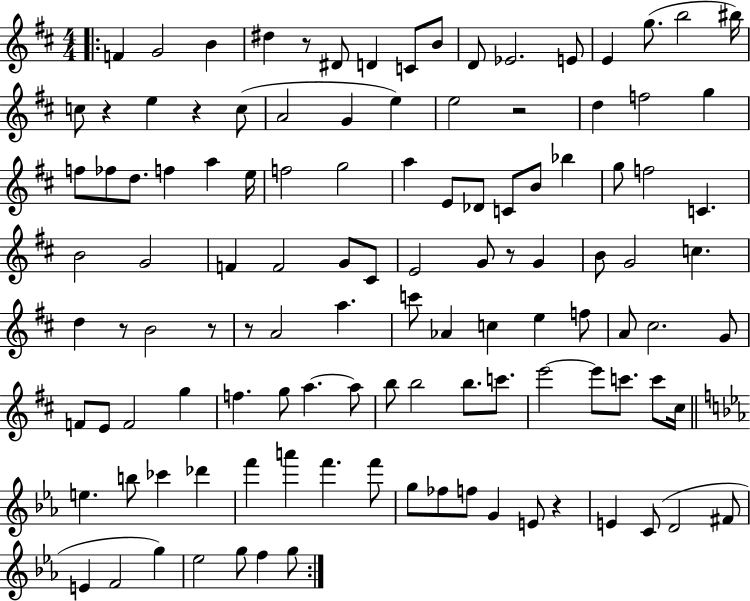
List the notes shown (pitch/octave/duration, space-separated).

F4/q G4/h B4/q D#5/q R/e D#4/e D4/q C4/e B4/e D4/e Eb4/h. E4/e E4/q G5/e. B5/h B#5/s C5/e R/q E5/q R/q C5/e A4/h G4/q E5/q E5/h R/h D5/q F5/h G5/q F5/e Fb5/e D5/e. F5/q A5/q E5/s F5/h G5/h A5/q E4/e Db4/e C4/e B4/e Bb5/q G5/e F5/h C4/q. B4/h G4/h F4/q F4/h G4/e C#4/e E4/h G4/e R/e G4/q B4/e G4/h C5/q. D5/q R/e B4/h R/e R/e A4/h A5/q. C6/e Ab4/q C5/q E5/q F5/e A4/e C#5/h. G4/e F4/e E4/e F4/h G5/q F5/q. G5/e A5/q. A5/e B5/e B5/h B5/e. C6/e. E6/h E6/e C6/e. C6/e C#5/s E5/q. B5/e Cb6/q Db6/q F6/q A6/q F6/q. F6/e G5/e Fb5/e F5/e G4/q E4/e R/q E4/q C4/e D4/h F#4/e E4/q F4/h G5/q Eb5/h G5/e F5/q G5/e